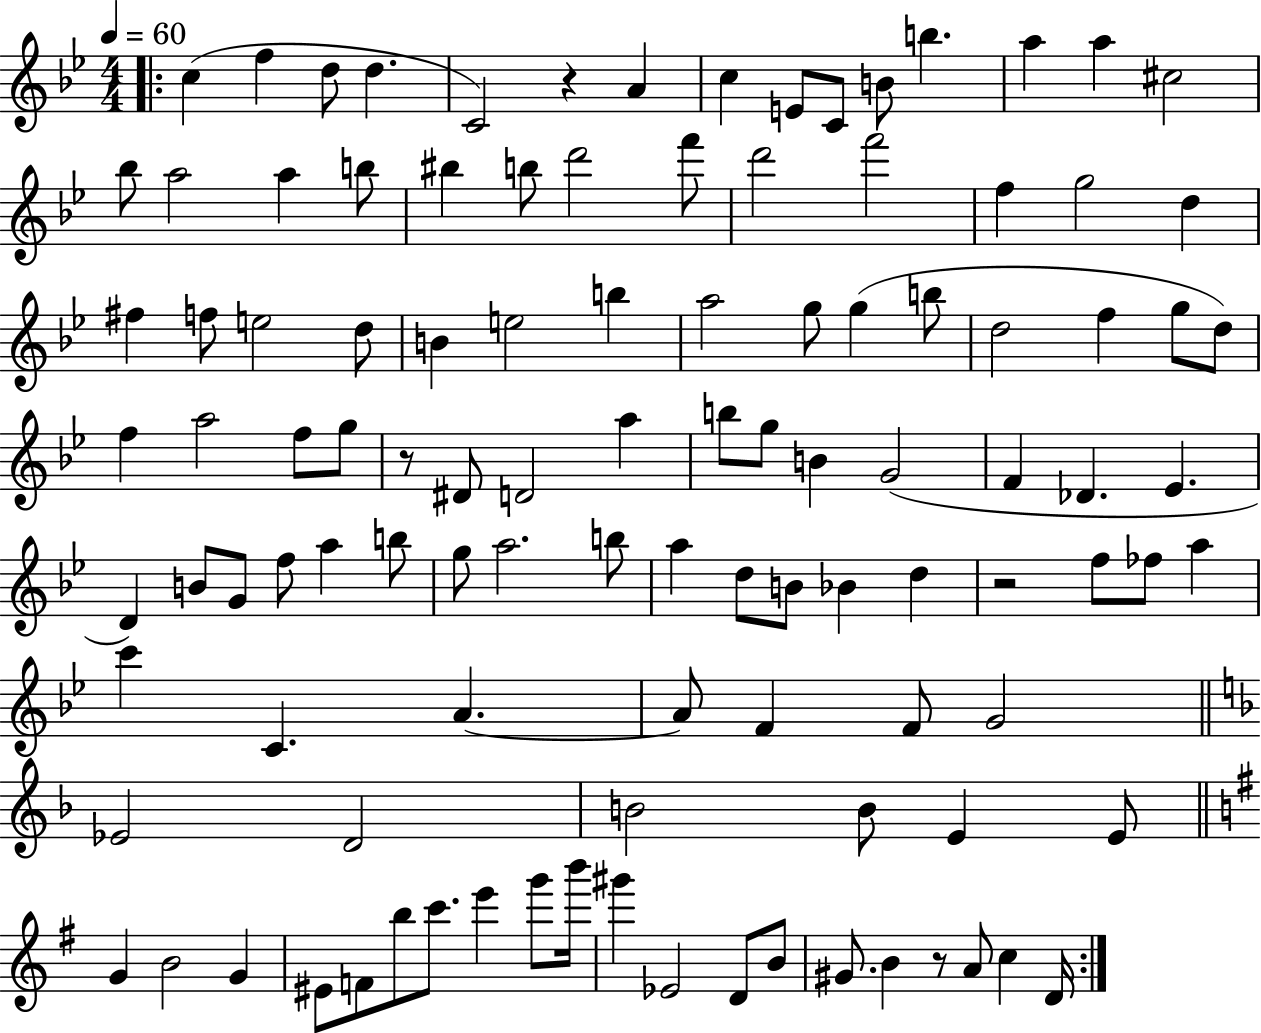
{
  \clef treble
  \numericTimeSignature
  \time 4/4
  \key bes \major
  \tempo 4 = 60
  \repeat volta 2 { \bar ".|:" c''4( f''4 d''8 d''4. | c'2) r4 a'4 | c''4 e'8 c'8 b'8 b''4. | a''4 a''4 cis''2 | \break bes''8 a''2 a''4 b''8 | bis''4 b''8 d'''2 f'''8 | d'''2 f'''2 | f''4 g''2 d''4 | \break fis''4 f''8 e''2 d''8 | b'4 e''2 b''4 | a''2 g''8 g''4( b''8 | d''2 f''4 g''8 d''8) | \break f''4 a''2 f''8 g''8 | r8 dis'8 d'2 a''4 | b''8 g''8 b'4 g'2( | f'4 des'4. ees'4. | \break d'4) b'8 g'8 f''8 a''4 b''8 | g''8 a''2. b''8 | a''4 d''8 b'8 bes'4 d''4 | r2 f''8 fes''8 a''4 | \break c'''4 c'4. a'4.~ | a'8 f'4 f'8 g'2 | \bar "||" \break \key f \major ees'2 d'2 | b'2 b'8 e'4 e'8 | \bar "||" \break \key g \major g'4 b'2 g'4 | eis'8 f'8 b''8 c'''8. e'''4 g'''8 b'''16 | gis'''4 ees'2 d'8 b'8 | gis'8. b'4 r8 a'8 c''4 d'16 | \break }
}